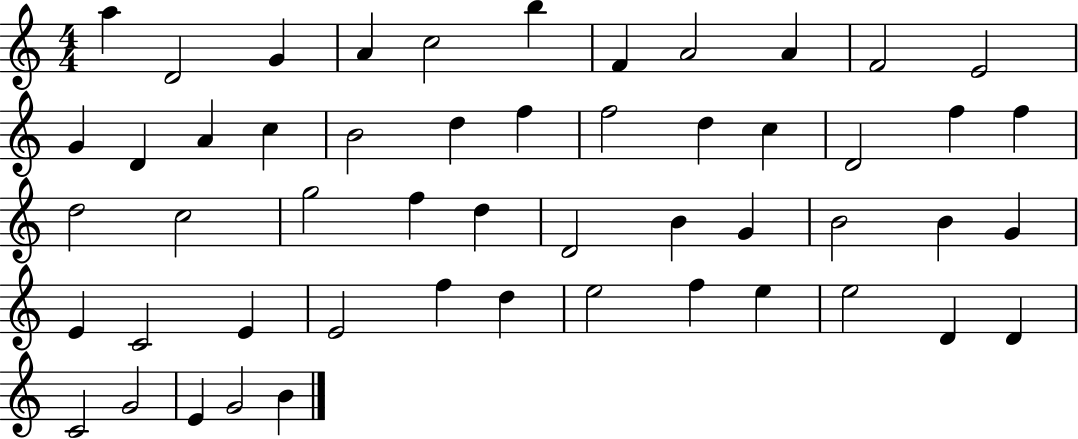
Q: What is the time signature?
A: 4/4